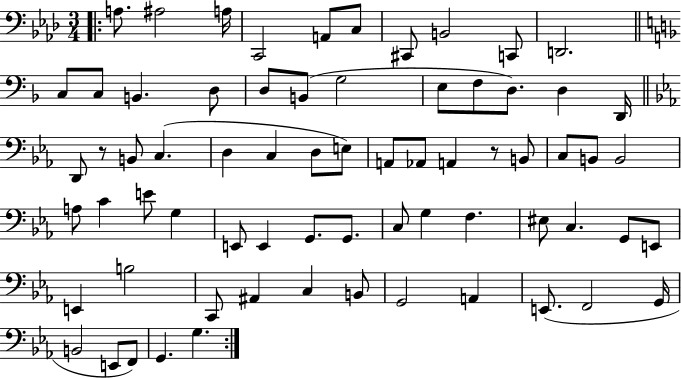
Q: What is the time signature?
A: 3/4